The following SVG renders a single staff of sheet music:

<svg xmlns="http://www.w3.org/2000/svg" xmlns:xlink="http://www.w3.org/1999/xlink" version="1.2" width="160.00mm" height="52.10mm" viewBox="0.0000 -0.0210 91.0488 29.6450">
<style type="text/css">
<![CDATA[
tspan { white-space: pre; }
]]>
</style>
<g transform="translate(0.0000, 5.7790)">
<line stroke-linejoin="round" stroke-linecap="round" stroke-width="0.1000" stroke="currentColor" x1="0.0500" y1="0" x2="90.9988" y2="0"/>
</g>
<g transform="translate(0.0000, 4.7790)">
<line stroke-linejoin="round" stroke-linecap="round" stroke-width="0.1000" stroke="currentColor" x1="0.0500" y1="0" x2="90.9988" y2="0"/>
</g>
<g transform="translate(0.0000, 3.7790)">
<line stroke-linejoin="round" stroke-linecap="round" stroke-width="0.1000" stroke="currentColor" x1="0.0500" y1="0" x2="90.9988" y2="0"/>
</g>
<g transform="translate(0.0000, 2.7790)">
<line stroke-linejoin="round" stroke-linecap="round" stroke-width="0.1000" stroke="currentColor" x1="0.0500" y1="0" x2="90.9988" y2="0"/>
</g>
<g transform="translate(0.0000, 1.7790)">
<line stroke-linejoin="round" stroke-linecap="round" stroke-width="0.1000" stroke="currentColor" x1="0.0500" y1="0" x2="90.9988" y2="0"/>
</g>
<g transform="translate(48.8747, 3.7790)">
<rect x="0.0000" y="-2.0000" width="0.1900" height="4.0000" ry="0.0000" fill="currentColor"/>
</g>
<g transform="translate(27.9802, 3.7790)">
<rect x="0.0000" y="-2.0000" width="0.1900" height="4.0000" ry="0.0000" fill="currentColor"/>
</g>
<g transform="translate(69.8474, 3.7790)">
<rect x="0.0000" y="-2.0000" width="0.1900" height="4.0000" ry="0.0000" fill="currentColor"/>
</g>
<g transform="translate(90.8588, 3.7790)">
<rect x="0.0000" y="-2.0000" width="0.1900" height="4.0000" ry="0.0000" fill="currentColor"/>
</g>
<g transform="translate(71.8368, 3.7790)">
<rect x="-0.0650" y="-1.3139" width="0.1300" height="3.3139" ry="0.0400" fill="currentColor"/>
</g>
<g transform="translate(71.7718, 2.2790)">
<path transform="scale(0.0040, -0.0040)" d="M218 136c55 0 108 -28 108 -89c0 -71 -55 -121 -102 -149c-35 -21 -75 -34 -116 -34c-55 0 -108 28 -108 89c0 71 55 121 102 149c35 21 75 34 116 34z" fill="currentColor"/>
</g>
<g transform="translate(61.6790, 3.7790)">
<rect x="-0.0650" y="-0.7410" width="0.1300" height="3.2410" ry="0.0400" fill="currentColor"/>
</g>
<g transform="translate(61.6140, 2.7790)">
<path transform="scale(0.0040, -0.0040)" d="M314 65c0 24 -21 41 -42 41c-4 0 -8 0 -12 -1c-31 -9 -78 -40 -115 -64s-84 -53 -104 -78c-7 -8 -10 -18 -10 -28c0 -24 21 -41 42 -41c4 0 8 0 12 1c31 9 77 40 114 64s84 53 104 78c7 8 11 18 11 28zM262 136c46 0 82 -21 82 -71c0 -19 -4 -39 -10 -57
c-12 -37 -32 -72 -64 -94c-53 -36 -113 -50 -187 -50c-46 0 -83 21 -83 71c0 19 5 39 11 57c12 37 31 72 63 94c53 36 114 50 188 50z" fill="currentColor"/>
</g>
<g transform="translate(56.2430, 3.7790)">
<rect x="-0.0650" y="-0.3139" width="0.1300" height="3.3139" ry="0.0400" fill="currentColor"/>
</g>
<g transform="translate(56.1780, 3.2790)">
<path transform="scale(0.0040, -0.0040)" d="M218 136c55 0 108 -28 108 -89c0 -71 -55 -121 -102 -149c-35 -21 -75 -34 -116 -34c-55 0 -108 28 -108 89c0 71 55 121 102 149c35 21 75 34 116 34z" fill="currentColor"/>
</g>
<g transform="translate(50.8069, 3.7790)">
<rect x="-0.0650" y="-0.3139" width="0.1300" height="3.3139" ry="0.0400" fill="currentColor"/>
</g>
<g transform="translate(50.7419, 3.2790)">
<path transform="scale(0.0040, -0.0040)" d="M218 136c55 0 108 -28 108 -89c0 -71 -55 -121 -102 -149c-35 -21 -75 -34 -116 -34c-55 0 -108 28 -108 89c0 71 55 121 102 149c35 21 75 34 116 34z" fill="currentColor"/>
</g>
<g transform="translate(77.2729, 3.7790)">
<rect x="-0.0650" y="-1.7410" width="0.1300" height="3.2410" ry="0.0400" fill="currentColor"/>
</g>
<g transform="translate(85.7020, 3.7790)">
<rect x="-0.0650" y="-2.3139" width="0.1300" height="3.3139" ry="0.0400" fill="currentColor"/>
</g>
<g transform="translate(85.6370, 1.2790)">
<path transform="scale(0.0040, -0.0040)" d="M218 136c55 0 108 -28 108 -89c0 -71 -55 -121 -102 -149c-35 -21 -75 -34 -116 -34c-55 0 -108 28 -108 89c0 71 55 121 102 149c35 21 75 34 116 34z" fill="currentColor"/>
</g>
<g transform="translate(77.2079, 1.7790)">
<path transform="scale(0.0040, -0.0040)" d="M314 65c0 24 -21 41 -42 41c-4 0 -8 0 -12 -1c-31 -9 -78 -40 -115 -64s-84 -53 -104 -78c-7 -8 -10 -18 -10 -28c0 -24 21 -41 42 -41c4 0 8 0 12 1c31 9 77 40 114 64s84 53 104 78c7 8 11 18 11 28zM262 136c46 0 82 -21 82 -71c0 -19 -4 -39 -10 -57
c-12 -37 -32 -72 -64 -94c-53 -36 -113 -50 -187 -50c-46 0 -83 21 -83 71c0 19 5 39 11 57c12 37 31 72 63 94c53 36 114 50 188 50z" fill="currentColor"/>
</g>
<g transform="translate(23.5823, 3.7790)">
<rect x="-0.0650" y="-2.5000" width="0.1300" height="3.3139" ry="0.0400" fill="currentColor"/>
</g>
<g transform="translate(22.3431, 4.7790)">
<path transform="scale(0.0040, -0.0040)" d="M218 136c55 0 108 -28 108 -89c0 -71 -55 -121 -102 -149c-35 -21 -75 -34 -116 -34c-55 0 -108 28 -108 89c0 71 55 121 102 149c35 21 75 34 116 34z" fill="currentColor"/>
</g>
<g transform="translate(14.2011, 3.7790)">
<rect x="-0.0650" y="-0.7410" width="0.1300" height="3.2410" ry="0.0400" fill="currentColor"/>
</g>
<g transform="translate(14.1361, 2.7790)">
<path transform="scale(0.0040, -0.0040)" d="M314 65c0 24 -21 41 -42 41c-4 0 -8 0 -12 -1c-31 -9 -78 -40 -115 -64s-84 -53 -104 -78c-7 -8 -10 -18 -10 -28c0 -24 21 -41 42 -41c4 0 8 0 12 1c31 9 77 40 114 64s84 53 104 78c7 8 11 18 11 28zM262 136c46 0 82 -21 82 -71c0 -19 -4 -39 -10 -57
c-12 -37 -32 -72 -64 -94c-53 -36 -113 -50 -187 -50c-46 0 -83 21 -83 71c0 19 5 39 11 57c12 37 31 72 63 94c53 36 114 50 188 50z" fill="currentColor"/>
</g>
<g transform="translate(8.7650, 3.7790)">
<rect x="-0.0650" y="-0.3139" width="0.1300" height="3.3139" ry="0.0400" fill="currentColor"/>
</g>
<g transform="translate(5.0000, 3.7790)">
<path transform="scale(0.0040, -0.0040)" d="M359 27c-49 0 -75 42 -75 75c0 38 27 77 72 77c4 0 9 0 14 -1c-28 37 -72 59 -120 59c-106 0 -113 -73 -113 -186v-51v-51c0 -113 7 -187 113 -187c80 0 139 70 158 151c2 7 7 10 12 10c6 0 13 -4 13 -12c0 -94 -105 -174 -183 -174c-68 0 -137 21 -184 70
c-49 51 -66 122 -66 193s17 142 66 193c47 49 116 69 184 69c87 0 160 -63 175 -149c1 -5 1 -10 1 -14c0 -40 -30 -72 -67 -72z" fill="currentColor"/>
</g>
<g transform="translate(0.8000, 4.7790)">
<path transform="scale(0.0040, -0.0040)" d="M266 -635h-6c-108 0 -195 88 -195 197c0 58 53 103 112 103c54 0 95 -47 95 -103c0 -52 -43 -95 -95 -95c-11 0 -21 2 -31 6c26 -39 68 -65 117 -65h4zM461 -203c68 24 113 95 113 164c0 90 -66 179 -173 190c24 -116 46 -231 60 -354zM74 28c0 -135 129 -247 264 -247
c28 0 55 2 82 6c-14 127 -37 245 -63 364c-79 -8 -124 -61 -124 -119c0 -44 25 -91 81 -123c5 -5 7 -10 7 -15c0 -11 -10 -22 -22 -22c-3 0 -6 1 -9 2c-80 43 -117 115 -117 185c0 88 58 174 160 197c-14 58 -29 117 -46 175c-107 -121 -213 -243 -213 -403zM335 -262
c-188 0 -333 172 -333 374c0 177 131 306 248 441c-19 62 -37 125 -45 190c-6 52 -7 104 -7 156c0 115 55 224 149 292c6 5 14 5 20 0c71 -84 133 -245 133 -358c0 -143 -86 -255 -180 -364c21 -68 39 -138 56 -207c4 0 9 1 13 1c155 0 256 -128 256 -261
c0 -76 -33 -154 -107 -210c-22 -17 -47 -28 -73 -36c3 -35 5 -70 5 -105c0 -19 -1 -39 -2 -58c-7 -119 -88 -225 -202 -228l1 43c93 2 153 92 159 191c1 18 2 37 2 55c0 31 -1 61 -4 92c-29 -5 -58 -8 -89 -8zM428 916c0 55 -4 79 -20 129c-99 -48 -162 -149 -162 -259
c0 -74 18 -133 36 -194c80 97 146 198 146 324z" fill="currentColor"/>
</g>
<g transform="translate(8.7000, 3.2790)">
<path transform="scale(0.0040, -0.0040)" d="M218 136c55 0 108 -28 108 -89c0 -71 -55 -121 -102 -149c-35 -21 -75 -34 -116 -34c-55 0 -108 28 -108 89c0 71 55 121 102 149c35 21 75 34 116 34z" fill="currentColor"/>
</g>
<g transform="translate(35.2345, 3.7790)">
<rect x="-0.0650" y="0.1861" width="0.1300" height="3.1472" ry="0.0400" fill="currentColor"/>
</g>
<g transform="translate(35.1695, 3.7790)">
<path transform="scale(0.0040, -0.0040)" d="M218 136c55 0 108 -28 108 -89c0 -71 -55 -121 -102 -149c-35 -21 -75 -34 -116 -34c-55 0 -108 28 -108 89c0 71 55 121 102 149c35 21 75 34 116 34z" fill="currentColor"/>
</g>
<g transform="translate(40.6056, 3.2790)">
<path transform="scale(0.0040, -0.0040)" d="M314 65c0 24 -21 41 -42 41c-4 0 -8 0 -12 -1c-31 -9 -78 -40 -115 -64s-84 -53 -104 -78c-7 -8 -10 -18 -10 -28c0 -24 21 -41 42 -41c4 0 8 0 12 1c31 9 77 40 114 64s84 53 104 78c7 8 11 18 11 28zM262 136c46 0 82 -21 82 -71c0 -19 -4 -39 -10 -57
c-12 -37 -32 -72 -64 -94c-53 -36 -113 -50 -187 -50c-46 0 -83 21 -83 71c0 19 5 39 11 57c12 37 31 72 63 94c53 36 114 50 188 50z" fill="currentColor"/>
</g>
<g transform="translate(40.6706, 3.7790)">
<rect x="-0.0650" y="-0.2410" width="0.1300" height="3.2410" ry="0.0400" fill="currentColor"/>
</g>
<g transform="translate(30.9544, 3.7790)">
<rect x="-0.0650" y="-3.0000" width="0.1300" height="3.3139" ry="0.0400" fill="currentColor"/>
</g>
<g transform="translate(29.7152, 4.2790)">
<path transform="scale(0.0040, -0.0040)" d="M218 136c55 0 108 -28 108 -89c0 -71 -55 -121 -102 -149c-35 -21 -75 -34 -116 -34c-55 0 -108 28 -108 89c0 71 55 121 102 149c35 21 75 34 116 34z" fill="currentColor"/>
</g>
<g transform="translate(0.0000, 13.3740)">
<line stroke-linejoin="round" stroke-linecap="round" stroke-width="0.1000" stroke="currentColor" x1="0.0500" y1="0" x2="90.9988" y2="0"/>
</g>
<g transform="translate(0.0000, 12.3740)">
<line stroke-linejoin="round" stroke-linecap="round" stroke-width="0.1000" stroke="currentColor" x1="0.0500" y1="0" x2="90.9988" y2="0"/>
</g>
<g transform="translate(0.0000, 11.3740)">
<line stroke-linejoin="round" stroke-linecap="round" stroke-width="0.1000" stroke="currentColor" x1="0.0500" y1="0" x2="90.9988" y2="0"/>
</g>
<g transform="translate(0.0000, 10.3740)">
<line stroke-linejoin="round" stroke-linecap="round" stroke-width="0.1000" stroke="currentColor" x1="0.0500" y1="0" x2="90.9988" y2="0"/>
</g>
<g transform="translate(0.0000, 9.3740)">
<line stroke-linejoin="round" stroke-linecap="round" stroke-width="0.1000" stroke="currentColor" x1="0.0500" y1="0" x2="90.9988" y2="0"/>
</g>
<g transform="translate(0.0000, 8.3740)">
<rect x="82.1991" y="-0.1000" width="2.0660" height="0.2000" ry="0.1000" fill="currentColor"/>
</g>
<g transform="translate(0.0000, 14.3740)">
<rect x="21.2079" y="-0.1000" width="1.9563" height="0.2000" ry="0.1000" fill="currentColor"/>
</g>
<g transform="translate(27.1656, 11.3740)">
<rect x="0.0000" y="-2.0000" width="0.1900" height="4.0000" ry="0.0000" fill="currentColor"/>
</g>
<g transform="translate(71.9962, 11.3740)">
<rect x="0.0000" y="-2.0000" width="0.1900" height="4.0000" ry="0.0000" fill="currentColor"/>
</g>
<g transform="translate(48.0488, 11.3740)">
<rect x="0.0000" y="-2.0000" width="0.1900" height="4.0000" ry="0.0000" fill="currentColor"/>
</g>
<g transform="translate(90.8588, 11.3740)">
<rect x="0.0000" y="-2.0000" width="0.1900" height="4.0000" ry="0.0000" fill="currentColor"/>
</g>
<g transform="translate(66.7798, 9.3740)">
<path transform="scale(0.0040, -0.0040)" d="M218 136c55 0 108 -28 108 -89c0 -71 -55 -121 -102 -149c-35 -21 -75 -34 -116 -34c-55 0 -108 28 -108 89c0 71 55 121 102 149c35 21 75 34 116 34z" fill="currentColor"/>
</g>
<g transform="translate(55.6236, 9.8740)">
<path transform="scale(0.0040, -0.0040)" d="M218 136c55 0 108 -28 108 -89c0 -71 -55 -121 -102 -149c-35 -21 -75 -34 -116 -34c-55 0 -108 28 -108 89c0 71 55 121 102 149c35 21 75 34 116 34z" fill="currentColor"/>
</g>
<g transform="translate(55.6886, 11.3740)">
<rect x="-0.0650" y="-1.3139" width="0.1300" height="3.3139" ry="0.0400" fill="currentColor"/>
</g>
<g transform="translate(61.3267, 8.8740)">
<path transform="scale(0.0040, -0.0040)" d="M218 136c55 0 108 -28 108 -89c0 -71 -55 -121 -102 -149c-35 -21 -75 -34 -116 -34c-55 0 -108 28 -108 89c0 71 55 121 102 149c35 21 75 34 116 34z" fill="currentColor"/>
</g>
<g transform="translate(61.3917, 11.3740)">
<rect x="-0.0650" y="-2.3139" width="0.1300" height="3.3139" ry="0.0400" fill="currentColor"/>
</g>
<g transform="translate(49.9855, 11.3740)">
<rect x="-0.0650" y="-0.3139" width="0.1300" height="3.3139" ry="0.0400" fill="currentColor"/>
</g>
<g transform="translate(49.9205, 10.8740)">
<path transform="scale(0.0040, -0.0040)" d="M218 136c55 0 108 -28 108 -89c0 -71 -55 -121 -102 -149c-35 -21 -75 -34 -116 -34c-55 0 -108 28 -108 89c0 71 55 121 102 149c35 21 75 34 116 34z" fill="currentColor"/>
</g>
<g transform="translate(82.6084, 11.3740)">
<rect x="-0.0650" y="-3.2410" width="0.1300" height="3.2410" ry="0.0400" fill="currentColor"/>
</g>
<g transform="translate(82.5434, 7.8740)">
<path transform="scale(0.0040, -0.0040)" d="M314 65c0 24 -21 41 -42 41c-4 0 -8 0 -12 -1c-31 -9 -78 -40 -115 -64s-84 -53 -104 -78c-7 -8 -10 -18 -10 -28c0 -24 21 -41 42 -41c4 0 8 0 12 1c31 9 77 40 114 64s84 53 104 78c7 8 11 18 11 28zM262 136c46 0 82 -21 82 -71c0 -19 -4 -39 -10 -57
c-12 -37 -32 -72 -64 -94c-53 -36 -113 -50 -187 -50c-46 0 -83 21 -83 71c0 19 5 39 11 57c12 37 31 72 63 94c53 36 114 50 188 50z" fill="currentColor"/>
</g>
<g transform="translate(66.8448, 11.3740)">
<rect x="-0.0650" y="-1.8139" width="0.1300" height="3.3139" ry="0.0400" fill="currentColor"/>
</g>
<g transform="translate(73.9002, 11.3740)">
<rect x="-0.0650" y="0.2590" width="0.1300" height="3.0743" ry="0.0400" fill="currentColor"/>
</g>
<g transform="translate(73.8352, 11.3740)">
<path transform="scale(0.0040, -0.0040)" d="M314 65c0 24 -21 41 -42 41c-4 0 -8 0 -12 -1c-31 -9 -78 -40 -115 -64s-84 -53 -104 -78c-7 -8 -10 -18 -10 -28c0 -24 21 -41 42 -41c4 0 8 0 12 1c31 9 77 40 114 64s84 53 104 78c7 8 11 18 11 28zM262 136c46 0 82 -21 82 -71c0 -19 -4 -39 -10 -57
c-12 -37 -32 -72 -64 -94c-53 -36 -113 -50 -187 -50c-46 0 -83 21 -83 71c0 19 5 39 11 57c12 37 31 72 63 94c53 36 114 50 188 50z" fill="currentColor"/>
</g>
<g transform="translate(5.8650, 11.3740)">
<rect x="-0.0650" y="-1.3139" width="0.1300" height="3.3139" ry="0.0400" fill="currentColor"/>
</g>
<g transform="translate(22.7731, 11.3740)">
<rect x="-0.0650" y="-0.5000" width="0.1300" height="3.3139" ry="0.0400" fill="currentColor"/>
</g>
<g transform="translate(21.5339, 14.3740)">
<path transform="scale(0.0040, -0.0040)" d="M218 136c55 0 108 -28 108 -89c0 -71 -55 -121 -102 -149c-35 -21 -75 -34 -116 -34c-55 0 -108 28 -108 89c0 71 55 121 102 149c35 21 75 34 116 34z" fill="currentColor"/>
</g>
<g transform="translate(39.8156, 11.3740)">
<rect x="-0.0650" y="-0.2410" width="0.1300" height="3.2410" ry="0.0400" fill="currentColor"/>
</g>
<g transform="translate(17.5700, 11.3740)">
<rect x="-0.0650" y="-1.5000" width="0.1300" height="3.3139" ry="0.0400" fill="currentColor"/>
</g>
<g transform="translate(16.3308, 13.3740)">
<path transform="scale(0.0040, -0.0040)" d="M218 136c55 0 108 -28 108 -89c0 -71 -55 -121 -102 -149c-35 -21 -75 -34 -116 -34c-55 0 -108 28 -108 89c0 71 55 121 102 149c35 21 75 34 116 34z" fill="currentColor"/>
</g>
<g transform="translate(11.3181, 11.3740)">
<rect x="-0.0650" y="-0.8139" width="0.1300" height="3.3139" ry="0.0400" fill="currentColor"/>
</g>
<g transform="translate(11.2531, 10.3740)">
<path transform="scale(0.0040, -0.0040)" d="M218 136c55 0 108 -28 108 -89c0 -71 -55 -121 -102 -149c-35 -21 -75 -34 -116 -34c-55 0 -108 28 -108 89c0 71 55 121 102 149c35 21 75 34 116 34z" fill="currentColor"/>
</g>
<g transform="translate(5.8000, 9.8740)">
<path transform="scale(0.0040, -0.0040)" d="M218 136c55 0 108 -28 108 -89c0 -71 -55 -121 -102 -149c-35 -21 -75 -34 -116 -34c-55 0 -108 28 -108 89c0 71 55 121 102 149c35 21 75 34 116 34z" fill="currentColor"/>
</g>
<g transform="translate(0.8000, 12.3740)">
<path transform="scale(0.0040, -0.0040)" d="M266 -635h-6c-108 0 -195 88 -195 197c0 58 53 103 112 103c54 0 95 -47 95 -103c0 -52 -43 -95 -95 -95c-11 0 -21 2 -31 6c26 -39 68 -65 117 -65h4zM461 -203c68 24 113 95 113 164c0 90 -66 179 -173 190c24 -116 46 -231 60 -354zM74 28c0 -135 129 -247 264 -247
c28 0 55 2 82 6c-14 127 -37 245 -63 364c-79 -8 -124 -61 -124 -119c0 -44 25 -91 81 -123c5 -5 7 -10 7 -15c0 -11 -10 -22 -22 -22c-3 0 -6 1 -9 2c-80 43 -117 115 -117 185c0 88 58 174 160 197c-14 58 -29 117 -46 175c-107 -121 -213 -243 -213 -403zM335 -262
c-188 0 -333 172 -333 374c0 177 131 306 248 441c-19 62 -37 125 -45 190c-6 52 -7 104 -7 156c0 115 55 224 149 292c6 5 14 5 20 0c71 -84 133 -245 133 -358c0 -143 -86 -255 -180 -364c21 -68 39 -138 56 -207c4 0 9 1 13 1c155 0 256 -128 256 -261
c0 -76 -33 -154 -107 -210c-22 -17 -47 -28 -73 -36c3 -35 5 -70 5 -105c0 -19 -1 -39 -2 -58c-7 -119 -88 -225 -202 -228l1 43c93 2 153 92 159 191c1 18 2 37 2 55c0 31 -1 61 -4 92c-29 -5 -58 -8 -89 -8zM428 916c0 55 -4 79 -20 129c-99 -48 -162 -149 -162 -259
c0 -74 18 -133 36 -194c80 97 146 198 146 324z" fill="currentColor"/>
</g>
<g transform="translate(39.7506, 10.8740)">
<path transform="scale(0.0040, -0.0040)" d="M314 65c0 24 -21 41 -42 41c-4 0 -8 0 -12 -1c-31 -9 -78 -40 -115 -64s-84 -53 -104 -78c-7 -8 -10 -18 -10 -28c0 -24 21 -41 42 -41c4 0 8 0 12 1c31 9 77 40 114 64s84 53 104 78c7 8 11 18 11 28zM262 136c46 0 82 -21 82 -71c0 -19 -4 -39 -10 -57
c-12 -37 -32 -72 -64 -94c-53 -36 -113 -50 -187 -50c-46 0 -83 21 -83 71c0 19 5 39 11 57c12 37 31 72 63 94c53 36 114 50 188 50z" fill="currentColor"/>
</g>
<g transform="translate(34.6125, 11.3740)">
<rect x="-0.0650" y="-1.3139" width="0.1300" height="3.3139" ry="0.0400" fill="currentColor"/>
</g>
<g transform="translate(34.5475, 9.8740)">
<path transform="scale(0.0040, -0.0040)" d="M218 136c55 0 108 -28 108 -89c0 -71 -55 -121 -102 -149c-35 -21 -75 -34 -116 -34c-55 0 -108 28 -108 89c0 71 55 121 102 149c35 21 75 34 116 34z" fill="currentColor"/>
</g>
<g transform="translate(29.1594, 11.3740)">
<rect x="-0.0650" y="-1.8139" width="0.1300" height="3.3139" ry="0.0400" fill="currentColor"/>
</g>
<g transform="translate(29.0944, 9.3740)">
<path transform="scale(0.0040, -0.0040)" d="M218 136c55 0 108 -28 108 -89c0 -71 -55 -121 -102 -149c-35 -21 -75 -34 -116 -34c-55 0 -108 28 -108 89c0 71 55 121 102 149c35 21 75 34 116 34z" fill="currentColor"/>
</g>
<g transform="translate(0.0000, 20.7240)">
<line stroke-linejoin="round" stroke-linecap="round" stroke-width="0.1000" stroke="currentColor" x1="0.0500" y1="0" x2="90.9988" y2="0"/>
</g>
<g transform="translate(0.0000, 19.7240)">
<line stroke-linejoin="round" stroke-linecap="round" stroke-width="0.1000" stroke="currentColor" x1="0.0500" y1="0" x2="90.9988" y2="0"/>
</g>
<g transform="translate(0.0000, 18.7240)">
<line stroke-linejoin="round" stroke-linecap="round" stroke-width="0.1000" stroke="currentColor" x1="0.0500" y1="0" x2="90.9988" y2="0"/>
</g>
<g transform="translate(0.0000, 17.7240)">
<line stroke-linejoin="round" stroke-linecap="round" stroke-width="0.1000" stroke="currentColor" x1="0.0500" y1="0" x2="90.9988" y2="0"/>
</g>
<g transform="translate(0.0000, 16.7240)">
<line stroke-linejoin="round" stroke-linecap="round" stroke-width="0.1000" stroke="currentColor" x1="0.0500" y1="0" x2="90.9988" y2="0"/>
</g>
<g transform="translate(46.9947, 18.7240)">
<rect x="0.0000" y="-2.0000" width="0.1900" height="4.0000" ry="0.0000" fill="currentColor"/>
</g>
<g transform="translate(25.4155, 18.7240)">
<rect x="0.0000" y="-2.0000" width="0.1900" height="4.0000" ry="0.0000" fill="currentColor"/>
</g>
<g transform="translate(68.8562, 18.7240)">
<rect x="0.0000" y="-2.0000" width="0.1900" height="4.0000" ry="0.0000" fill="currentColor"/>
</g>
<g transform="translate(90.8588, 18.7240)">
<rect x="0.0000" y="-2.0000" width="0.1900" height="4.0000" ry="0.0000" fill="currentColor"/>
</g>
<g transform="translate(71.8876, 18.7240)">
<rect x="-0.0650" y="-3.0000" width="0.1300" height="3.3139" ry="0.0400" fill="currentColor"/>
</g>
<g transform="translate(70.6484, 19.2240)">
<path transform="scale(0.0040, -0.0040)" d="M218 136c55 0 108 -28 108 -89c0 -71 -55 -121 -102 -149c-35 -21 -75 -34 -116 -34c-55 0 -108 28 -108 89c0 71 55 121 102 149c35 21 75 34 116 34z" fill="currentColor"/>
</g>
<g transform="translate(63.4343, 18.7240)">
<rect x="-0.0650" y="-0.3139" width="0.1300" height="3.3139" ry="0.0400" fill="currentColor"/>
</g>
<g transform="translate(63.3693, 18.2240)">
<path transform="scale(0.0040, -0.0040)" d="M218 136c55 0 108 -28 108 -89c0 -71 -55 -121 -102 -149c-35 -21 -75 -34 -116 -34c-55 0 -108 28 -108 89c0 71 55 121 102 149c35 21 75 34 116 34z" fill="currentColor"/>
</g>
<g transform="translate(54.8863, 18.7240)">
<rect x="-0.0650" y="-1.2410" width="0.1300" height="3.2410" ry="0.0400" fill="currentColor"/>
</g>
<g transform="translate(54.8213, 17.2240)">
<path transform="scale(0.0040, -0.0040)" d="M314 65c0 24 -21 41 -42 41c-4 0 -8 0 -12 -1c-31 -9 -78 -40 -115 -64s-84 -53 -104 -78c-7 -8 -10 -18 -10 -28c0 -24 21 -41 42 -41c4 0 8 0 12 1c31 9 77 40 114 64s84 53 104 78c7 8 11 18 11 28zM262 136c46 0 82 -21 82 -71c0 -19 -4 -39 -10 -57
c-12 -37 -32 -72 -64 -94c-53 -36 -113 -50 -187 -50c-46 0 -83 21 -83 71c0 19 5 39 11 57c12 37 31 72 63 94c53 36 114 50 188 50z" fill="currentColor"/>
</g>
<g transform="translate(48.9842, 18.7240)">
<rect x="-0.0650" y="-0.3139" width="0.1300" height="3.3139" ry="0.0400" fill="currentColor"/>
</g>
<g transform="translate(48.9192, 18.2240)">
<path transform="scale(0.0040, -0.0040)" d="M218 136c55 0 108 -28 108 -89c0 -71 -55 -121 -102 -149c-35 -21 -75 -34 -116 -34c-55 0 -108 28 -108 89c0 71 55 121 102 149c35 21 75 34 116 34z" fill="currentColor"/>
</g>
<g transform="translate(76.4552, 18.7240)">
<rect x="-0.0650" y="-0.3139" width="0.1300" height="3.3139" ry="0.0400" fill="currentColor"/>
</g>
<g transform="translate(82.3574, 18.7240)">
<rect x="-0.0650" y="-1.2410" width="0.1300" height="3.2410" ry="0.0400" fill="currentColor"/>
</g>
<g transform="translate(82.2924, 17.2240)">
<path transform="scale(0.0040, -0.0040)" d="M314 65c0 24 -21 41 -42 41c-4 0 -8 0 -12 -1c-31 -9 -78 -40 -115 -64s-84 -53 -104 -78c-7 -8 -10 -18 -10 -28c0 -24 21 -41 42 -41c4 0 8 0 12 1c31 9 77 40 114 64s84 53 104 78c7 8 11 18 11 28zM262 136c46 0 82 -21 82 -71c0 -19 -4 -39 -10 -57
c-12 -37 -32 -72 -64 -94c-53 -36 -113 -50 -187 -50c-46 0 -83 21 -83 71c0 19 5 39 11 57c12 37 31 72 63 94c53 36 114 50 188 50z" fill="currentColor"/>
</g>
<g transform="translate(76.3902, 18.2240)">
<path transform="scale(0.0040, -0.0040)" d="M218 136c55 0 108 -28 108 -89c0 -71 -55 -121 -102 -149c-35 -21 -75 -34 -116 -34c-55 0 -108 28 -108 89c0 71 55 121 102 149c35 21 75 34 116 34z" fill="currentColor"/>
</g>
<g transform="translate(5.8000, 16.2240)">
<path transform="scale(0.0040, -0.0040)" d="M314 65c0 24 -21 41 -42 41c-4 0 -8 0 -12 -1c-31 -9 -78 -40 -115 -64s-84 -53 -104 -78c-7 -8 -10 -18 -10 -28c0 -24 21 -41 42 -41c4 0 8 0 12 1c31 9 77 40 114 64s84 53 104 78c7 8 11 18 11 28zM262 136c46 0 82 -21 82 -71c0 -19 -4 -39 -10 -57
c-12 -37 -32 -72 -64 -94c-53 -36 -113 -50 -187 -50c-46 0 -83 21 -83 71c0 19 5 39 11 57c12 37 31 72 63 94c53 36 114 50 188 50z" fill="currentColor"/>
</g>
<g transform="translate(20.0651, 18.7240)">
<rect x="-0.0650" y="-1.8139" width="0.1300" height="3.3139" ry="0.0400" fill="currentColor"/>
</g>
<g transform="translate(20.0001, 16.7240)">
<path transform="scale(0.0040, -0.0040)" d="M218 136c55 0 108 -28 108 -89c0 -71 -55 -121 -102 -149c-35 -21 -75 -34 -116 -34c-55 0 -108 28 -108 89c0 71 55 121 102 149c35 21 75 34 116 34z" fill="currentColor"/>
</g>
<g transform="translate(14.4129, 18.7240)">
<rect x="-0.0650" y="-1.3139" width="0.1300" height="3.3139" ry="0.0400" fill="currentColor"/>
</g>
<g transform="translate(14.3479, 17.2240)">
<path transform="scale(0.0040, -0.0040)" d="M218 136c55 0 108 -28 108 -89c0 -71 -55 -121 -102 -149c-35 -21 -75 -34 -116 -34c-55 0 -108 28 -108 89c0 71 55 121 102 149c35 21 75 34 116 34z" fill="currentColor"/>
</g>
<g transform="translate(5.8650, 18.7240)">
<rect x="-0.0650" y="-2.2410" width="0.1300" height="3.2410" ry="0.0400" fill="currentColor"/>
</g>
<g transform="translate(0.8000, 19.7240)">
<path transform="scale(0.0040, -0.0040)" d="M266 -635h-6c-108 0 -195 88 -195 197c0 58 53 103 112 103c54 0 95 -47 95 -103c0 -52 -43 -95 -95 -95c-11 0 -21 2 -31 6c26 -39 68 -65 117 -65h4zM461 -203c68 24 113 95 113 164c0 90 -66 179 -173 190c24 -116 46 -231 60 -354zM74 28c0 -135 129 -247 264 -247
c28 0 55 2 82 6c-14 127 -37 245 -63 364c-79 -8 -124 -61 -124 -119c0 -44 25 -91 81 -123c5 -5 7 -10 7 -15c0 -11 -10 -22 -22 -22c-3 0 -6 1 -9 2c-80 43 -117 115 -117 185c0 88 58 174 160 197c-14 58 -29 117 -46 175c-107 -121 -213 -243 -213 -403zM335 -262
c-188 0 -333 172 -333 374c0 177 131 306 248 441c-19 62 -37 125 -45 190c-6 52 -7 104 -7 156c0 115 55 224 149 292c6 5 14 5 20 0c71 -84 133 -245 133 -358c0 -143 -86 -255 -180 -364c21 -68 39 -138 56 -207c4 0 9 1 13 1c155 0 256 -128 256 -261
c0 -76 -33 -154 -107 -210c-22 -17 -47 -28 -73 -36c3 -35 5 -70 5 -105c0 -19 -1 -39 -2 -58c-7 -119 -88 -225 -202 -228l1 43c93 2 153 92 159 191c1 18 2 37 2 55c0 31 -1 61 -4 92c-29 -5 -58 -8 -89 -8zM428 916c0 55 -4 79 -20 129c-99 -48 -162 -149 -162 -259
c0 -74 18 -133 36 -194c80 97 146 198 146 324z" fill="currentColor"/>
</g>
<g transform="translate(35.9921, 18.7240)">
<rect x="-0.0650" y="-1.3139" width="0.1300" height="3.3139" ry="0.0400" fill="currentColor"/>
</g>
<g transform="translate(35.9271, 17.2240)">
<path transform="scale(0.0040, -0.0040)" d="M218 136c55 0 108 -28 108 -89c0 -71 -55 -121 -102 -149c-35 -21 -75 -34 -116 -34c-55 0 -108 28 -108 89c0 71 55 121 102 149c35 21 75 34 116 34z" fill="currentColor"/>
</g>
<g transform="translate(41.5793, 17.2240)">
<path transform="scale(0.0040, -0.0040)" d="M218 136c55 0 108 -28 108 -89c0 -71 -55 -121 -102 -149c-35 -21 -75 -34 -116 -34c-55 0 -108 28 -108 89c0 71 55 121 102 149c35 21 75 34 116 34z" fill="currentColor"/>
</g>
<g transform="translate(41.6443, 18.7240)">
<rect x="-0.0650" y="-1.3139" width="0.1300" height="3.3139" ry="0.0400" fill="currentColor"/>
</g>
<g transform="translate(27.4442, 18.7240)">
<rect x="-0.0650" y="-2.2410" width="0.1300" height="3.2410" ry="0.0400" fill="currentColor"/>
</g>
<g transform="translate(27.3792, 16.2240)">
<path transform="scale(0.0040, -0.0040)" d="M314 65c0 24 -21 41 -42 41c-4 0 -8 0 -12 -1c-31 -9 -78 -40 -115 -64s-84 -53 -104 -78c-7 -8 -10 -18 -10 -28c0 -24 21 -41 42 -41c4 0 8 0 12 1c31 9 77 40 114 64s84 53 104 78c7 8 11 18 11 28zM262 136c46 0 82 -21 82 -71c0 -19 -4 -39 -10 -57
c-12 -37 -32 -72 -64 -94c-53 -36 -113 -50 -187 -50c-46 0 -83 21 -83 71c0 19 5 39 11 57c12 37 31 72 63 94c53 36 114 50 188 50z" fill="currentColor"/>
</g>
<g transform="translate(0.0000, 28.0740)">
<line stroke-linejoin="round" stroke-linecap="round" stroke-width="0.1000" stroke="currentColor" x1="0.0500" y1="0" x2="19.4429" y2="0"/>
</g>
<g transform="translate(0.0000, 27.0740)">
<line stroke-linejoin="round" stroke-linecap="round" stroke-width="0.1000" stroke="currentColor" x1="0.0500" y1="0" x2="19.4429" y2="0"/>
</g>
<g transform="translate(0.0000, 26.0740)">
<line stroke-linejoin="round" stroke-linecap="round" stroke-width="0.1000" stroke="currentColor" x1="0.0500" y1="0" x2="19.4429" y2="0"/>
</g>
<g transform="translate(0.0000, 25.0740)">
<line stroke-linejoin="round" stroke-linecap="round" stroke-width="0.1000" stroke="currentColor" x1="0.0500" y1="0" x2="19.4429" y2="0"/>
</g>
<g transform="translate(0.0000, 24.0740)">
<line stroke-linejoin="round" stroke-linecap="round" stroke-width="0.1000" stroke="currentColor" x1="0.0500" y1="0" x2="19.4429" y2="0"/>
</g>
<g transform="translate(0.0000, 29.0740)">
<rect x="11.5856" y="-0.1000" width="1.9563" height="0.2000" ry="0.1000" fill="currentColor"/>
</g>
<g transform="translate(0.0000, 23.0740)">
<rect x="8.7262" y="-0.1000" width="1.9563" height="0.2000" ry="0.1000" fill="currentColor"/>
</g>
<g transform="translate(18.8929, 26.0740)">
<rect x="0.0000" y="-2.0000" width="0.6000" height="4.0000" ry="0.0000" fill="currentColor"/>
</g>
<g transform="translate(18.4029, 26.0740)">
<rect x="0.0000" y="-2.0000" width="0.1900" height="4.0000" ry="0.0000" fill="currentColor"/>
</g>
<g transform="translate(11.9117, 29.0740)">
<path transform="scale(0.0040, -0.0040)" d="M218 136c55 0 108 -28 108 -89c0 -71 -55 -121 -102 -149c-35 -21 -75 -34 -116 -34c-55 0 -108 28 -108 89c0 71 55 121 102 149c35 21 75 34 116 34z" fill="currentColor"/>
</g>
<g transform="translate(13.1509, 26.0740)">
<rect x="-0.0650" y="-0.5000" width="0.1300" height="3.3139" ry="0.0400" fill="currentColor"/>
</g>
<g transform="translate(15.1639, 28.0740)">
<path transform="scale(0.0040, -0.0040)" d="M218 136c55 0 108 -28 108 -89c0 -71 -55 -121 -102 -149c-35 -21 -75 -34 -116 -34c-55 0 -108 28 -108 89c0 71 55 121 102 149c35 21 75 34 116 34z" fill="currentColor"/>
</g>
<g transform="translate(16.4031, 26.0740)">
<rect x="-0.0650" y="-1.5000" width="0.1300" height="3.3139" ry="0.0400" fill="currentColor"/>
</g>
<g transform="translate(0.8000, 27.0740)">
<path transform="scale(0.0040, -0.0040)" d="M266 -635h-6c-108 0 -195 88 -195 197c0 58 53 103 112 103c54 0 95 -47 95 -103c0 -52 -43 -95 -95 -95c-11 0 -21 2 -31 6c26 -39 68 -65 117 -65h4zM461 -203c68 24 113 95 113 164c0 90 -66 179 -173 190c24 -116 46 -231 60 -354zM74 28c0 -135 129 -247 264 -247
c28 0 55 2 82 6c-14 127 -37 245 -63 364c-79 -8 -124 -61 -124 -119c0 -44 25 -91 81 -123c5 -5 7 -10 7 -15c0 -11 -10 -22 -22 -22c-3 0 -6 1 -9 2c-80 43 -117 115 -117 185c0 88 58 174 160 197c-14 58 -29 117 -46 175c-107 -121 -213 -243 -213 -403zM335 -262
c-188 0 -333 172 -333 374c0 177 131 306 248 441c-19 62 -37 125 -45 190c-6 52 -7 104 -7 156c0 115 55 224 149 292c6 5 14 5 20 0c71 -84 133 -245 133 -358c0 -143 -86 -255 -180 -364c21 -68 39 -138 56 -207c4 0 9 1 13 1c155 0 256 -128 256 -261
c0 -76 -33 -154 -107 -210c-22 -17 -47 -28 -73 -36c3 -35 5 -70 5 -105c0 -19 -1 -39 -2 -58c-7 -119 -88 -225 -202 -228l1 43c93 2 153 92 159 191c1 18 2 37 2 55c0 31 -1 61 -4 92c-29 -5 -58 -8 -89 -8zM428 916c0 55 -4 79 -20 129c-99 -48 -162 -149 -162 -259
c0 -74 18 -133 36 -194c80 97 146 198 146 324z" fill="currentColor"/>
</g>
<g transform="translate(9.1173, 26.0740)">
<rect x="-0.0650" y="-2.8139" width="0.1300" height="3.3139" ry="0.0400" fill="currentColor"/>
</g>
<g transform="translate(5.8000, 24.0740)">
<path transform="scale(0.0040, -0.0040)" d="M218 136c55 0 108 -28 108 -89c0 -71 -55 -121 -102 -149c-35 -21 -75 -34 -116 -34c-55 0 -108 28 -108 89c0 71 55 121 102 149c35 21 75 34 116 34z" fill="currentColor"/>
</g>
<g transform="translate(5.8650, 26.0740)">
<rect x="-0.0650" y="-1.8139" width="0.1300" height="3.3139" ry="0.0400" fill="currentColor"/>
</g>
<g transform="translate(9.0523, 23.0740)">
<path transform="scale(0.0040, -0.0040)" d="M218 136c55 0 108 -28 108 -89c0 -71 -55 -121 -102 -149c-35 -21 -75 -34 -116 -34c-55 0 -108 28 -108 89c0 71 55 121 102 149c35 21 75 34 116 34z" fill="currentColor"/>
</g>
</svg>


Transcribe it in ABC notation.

X:1
T:
M:C
L:1/8
K:C
c2 d4 G2 | A2 B2 c4 | c2 c2 d4 | e2 f4 g2 |
e2 d2 E2 C2 | f2 e2 c4 | c2 e2 g2 f2 | B4 b4 |
g4 e2 f2 | g4 e2 e2 | c2 e4 c2 | A2 c2 e4 |
f2 a2 C2 E2 |]